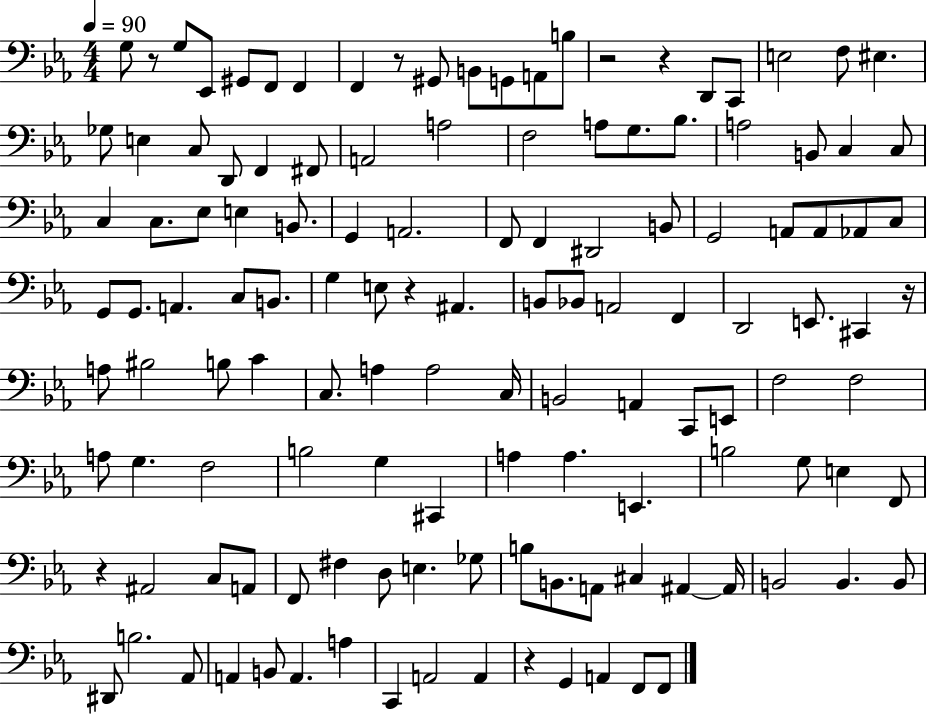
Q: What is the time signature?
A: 4/4